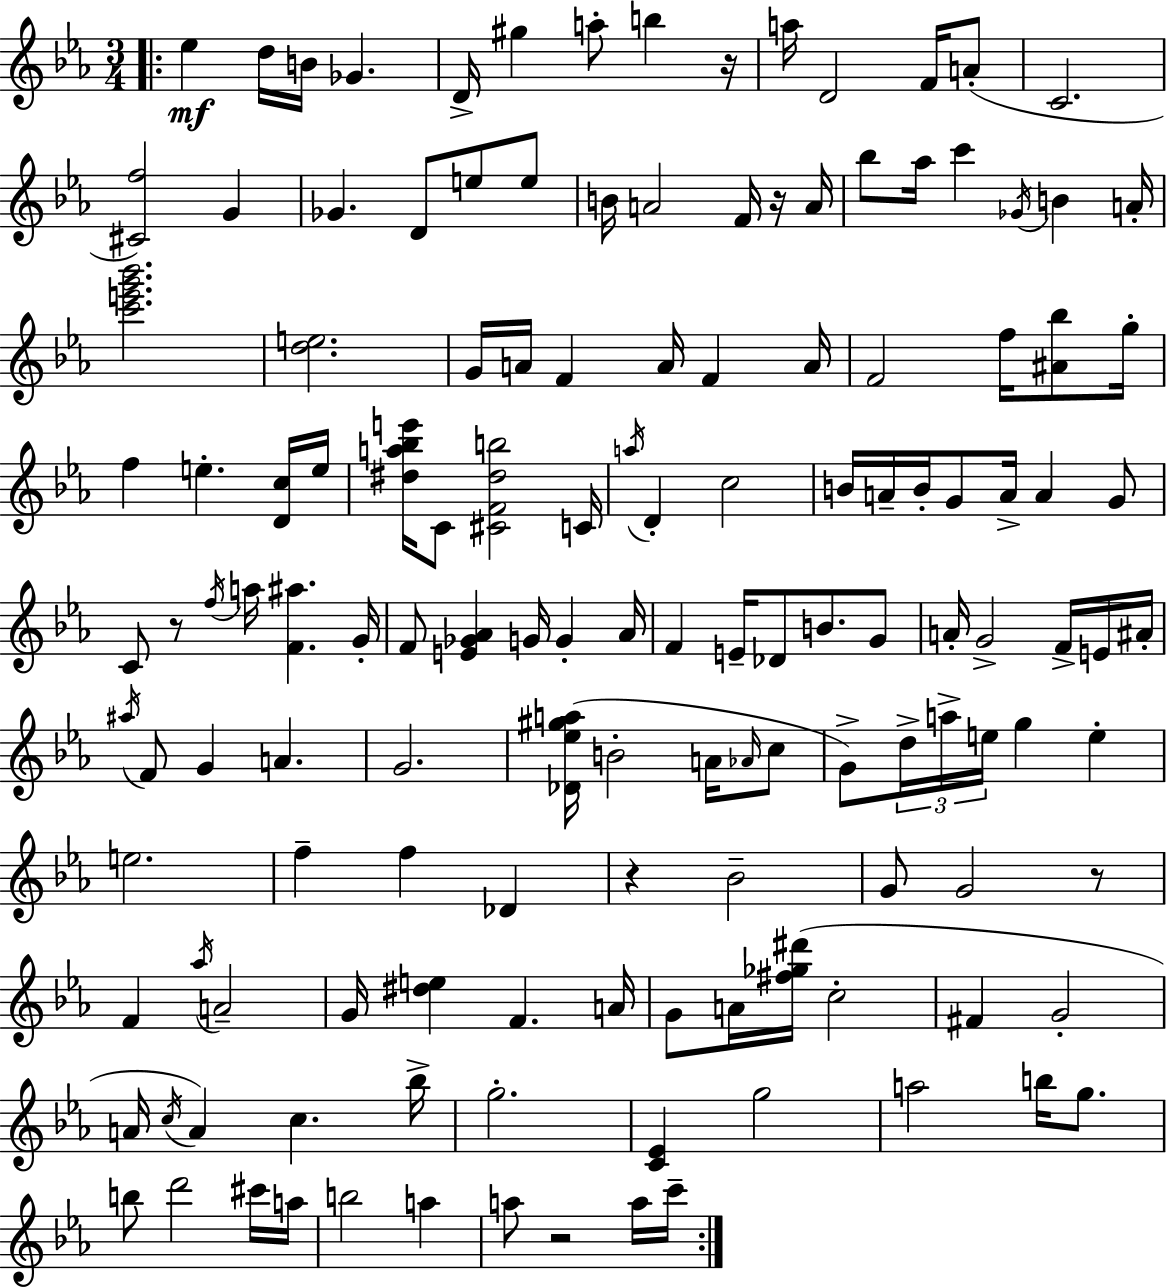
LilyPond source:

{
  \clef treble
  \numericTimeSignature
  \time 3/4
  \key c \minor
  \repeat volta 2 { \bar ".|:" ees''4\mf d''16 b'16 ges'4. | d'16-> gis''4 a''8-. b''4 r16 | a''16 d'2 f'16 a'8-.( | c'2. | \break <cis' f''>2) g'4 | ges'4. d'8 e''8 e''8 | b'16 a'2 f'16 r16 a'16 | bes''8 aes''16 c'''4 \acciaccatura { ges'16 } b'4 a'16-. | \break <c''' e''' g''' bes'''>2. | <d'' e''>2. | g'16 a'16 f'4 a'16 f'4 a'16 | f'2 f''16 <ais' bes''>8 g''16-. | \break f''4 e''4.-. <d' c''>16 e''16 | <dis'' a'' bes'' e'''>16 c'8 <cis' f' dis'' b''>2 c'16 | \acciaccatura { a''16 } d'4-. c''2 | b'16 a'16-- b'16-. g'8 a'16-> a'4 g'8 | \break c'8 r8 \acciaccatura { f''16 } a''16 <f' ais''>4. g'16-. | f'8 <e' ges' aes'>4 g'16 g'4-. aes'16 | f'4 e'16-- des'8 b'8. g'8 | a'16-. g'2-> f'16-> e'16 ais'16-. | \break \acciaccatura { ais''16 } f'8 g'4 a'4. | g'2. | <des' ees'' gis'' a''>16( b'2-. a'16 \grace { aes'16 } c''8 | g'8->) \tuplet 3/2 { d''16-> a''16-> e''16 } g''4 e''4-. | \break e''2. | f''4-- f''4 des'4 | r4 bes'2-- | g'8 g'2 r8 | \break f'4 \acciaccatura { aes''16 } a'2-- | g'16 <dis'' e''>4 f'4. a'16 | g'8 a'16 <fis'' ges'' dis'''>16( c''2-. | fis'4 g'2-. | \break a'16 \acciaccatura { c''16 }) a'4 c''4. bes''16-> | g''2.-. | <c' ees'>4 g''2 | a''2 b''16 g''8. | \break b''8 d'''2 cis'''16 a''16 | b''2 a''4 | a''8 r2 a''16 c'''16-- | }
}